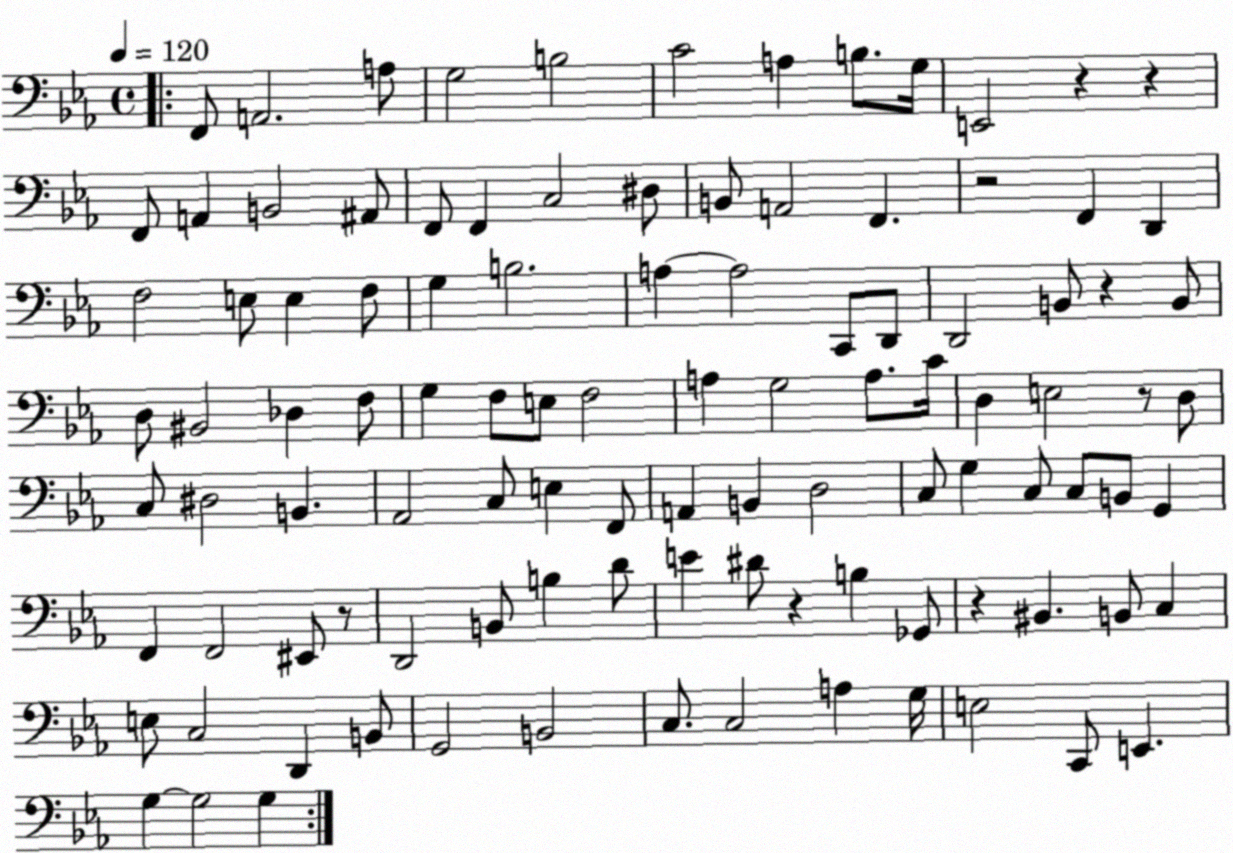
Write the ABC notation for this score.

X:1
T:
M:C
L:1/8
Q:1/4=120
K:Eb clef=bass
|: F,, =A,,6 =A, | G,4 =B,4 | C4 =A,2 =B,3/2 G,/2 | =E,,4 z2 z2 |
F,, =A,,2 =B,,4 ^A,, | F,, F,,2 C,4 ^D, | =B,, =A,,4 F,,3 | z4 F,,2 D,,2 |
F,4 =E, =E,2 F, | G,2 =B,6 | =A,2- =A,4 C,, D,, | D,,4 =B,, z2 =B,, |
D, ^B,,4 _D,2 F, | G,2 F, =E, F,4 | =A,2 G,4 =A,3/2 C/2 | D,2 =E,4 z D, |
C, ^D,4 =B,,3 | A,,4 C, =E,2 F,, | =A,,2 =B,,2 D,4 | C, G,2 C, C, =B,, G,,2 |
F,,2 F,,4 ^E,, z | D,,4 =B,, =B,2 D | =E2 ^D z2 =B,2 _G,, | z2 ^B,,3 =B,, C,2 |
=E, C,4 D,,2 =B,, | G,,4 =B,,4 | C,3/2 C,4 =A,2 G,/2 | =E,4 C,, =E,,3 |
G,2- G,4 G,2 :|